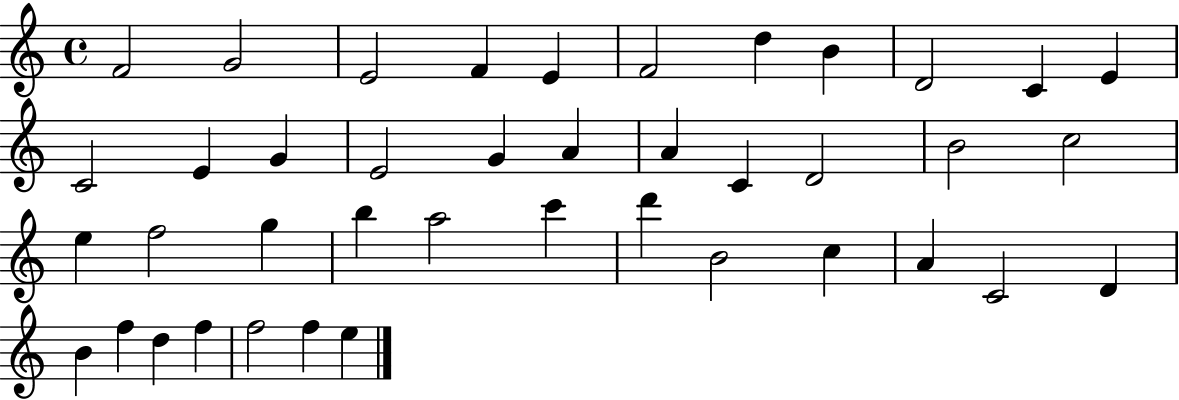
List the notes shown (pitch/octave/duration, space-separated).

F4/h G4/h E4/h F4/q E4/q F4/h D5/q B4/q D4/h C4/q E4/q C4/h E4/q G4/q E4/h G4/q A4/q A4/q C4/q D4/h B4/h C5/h E5/q F5/h G5/q B5/q A5/h C6/q D6/q B4/h C5/q A4/q C4/h D4/q B4/q F5/q D5/q F5/q F5/h F5/q E5/q